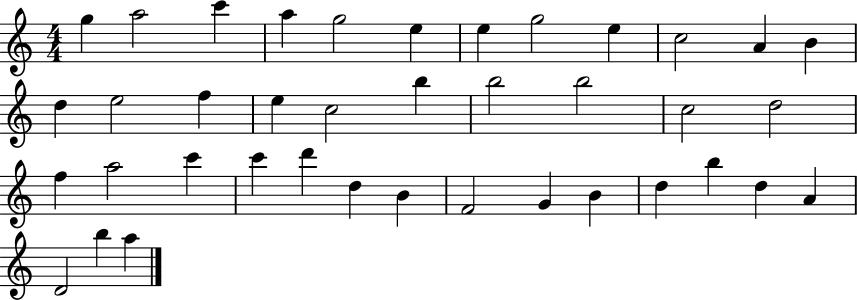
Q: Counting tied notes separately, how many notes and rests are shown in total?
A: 39